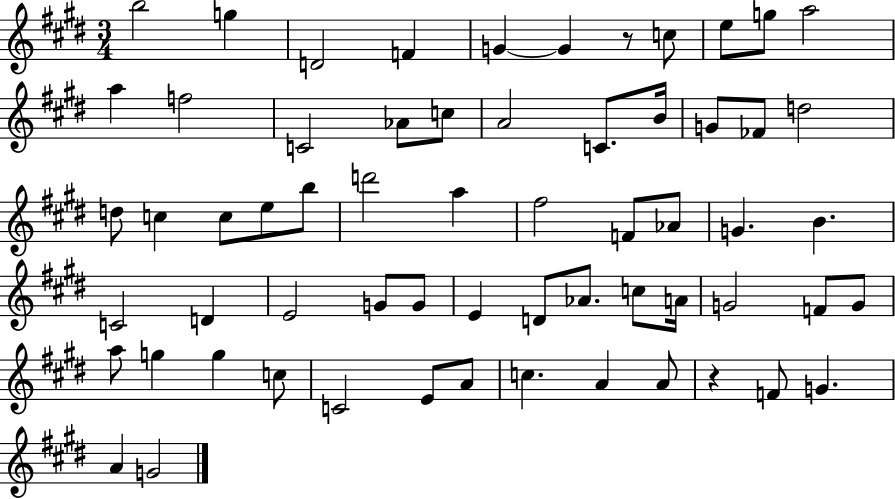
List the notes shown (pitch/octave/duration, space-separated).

B5/h G5/q D4/h F4/q G4/q G4/q R/e C5/e E5/e G5/e A5/h A5/q F5/h C4/h Ab4/e C5/e A4/h C4/e. B4/s G4/e Fb4/e D5/h D5/e C5/q C5/e E5/e B5/e D6/h A5/q F#5/h F4/e Ab4/e G4/q. B4/q. C4/h D4/q E4/h G4/e G4/e E4/q D4/e Ab4/e. C5/e A4/s G4/h F4/e G4/e A5/e G5/q G5/q C5/e C4/h E4/e A4/e C5/q. A4/q A4/e R/q F4/e G4/q. A4/q G4/h